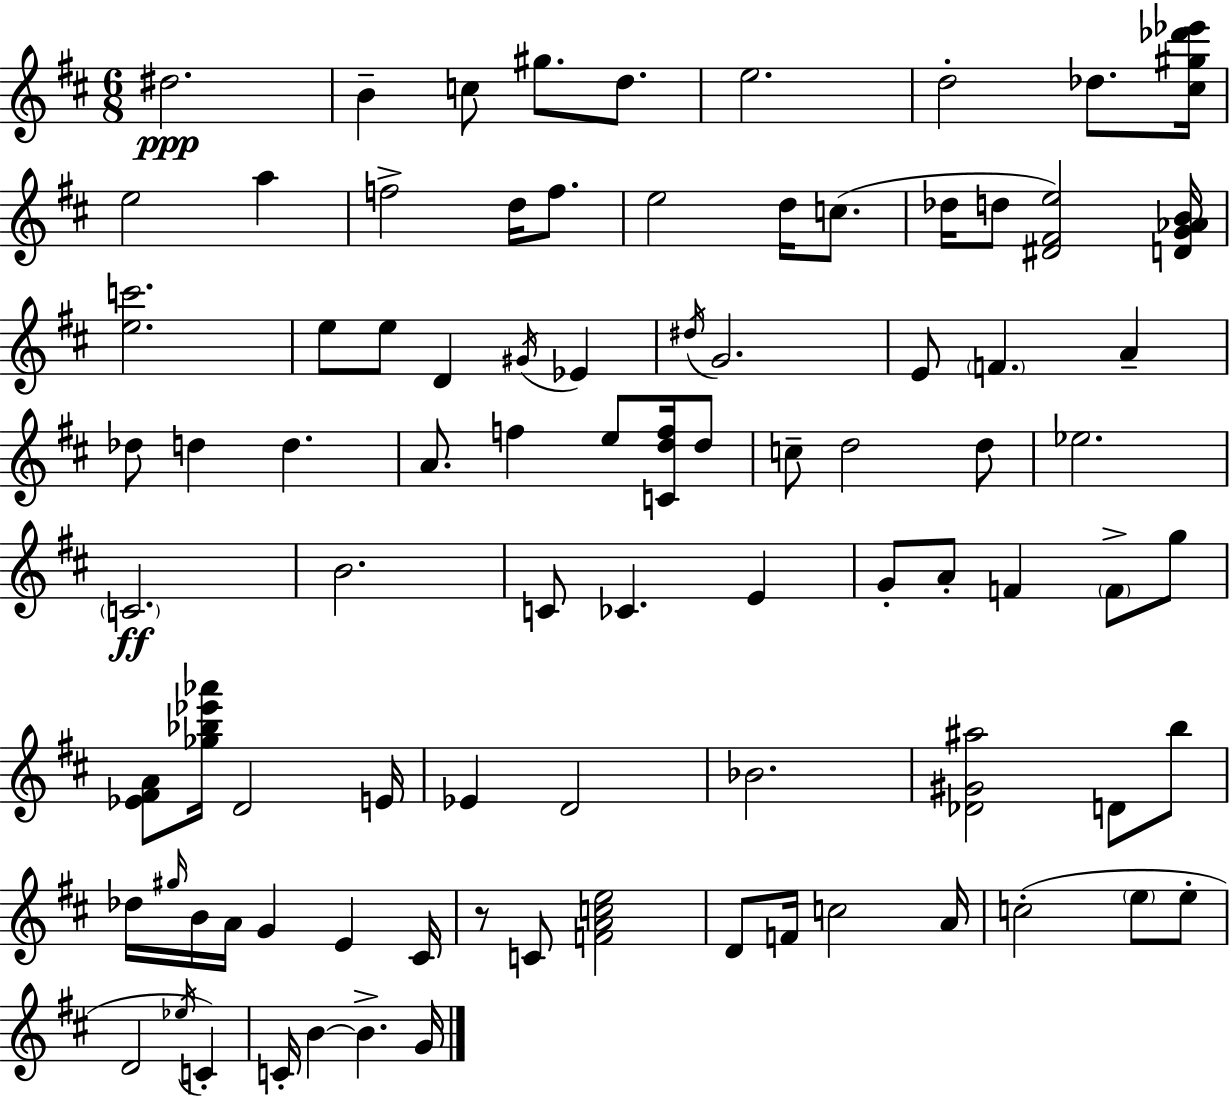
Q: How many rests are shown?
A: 1